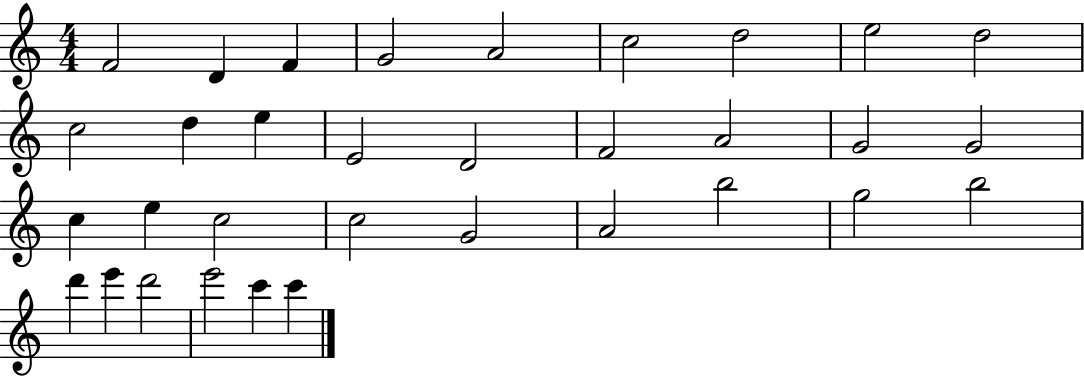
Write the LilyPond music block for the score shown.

{
  \clef treble
  \numericTimeSignature
  \time 4/4
  \key c \major
  f'2 d'4 f'4 | g'2 a'2 | c''2 d''2 | e''2 d''2 | \break c''2 d''4 e''4 | e'2 d'2 | f'2 a'2 | g'2 g'2 | \break c''4 e''4 c''2 | c''2 g'2 | a'2 b''2 | g''2 b''2 | \break d'''4 e'''4 d'''2 | e'''2 c'''4 c'''4 | \bar "|."
}